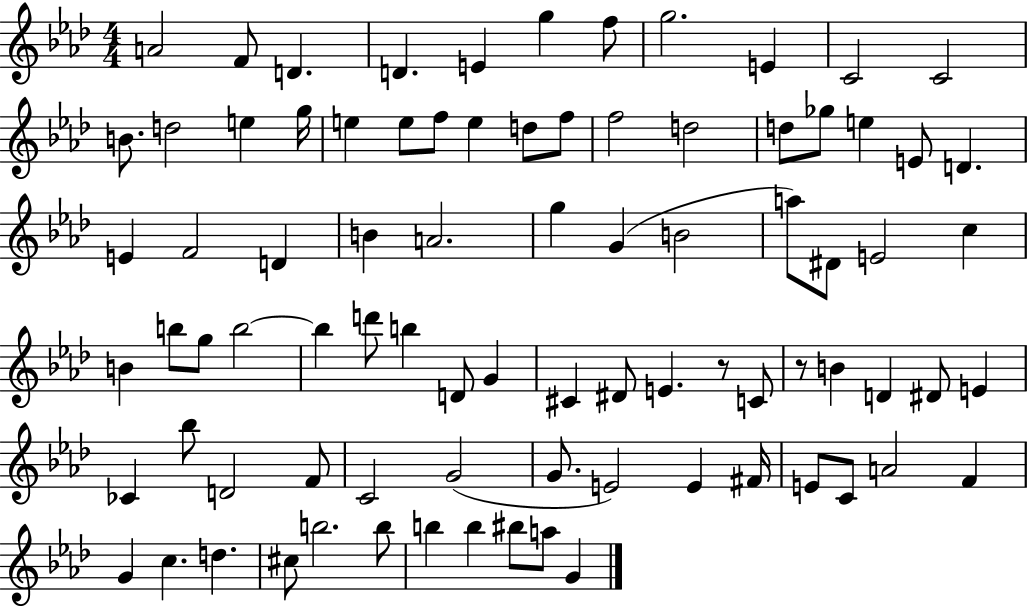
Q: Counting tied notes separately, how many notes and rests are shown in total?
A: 84